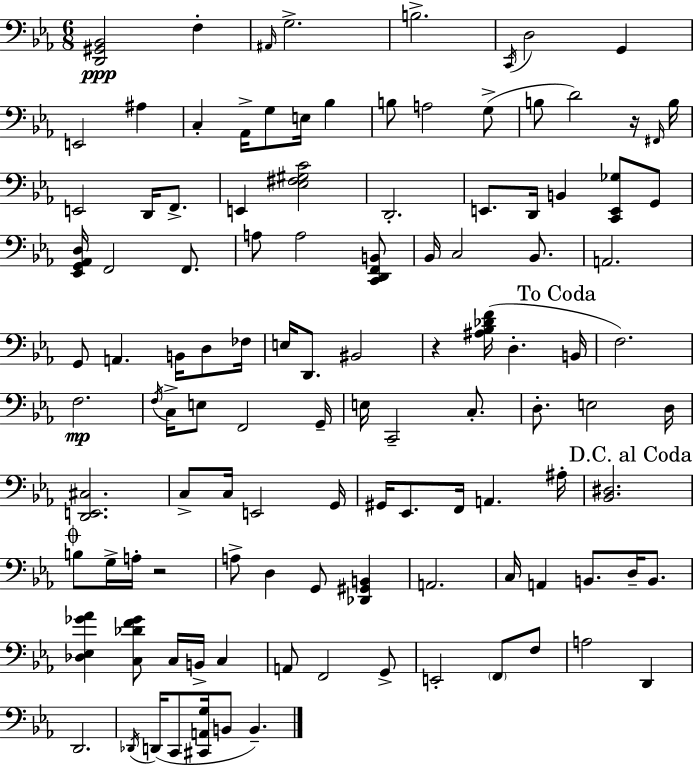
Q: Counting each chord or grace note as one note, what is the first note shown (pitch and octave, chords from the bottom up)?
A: [D2,G#2,Bb2]